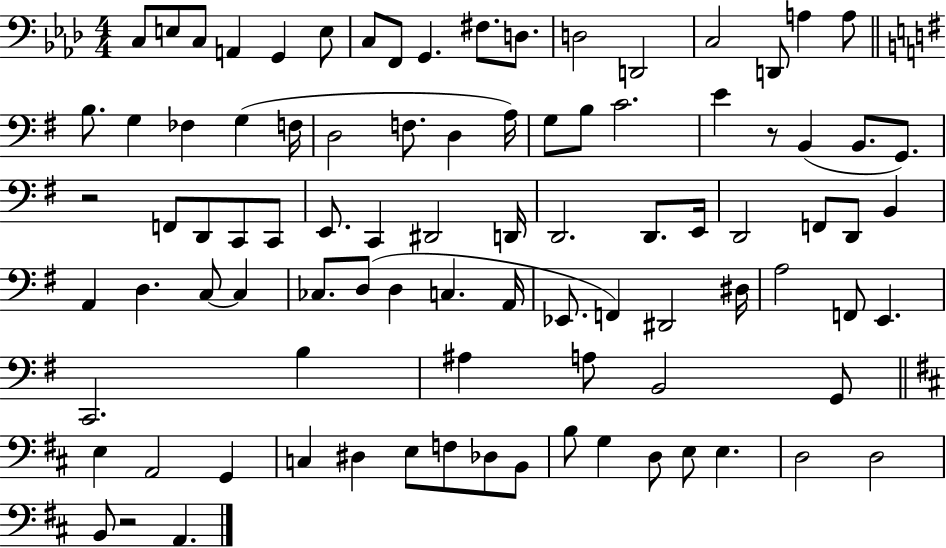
C3/e E3/e C3/e A2/q G2/q E3/e C3/e F2/e G2/q. F#3/e. D3/e. D3/h D2/h C3/h D2/e A3/q A3/e B3/e. G3/q Fb3/q G3/q F3/s D3/h F3/e. D3/q A3/s G3/e B3/e C4/h. E4/q R/e B2/q B2/e. G2/e. R/h F2/e D2/e C2/e C2/e E2/e. C2/q D#2/h D2/s D2/h. D2/e. E2/s D2/h F2/e D2/e B2/q A2/q D3/q. C3/e C3/q Cb3/e. D3/e D3/q C3/q. A2/s Eb2/e. F2/q D#2/h D#3/s A3/h F2/e E2/q. C2/h. B3/q A#3/q A3/e B2/h G2/e E3/q A2/h G2/q C3/q D#3/q E3/e F3/e Db3/e B2/e B3/e G3/q D3/e E3/e E3/q. D3/h D3/h B2/e R/h A2/q.